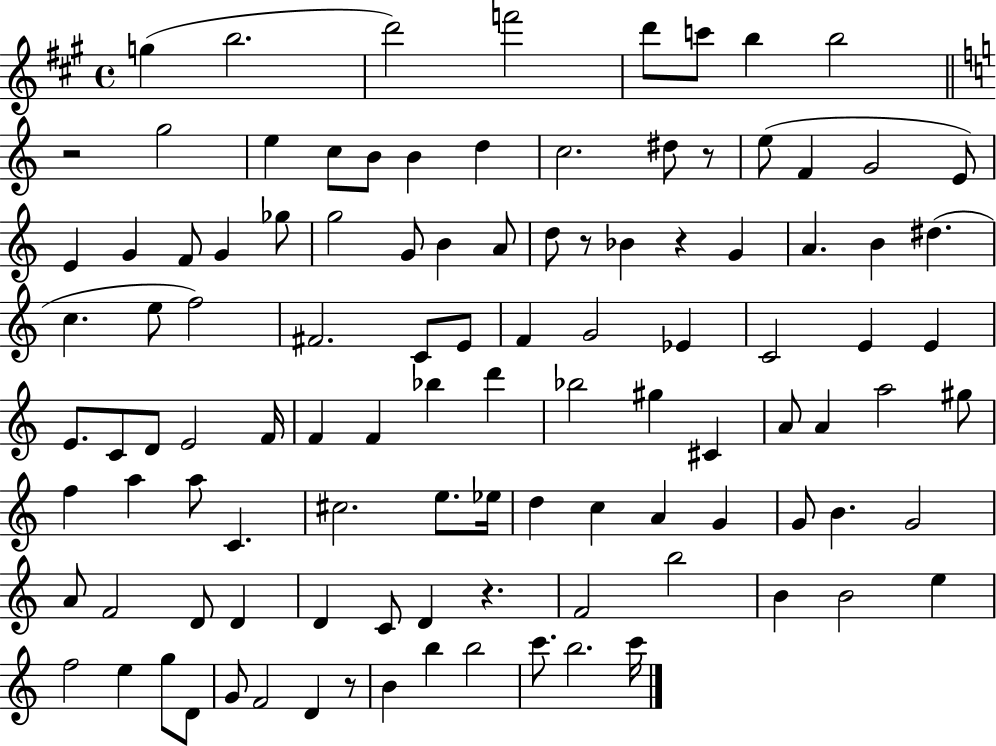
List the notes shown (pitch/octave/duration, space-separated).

G5/q B5/h. D6/h F6/h D6/e C6/e B5/q B5/h R/h G5/h E5/q C5/e B4/e B4/q D5/q C5/h. D#5/e R/e E5/e F4/q G4/h E4/e E4/q G4/q F4/e G4/q Gb5/e G5/h G4/e B4/q A4/e D5/e R/e Bb4/q R/q G4/q A4/q. B4/q D#5/q. C5/q. E5/e F5/h F#4/h. C4/e E4/e F4/q G4/h Eb4/q C4/h E4/q E4/q E4/e. C4/e D4/e E4/h F4/s F4/q F4/q Bb5/q D6/q Bb5/h G#5/q C#4/q A4/e A4/q A5/h G#5/e F5/q A5/q A5/e C4/q. C#5/h. E5/e. Eb5/s D5/q C5/q A4/q G4/q G4/e B4/q. G4/h A4/e F4/h D4/e D4/q D4/q C4/e D4/q R/q. F4/h B5/h B4/q B4/h E5/q F5/h E5/q G5/e D4/e G4/e F4/h D4/q R/e B4/q B5/q B5/h C6/e. B5/h. C6/s